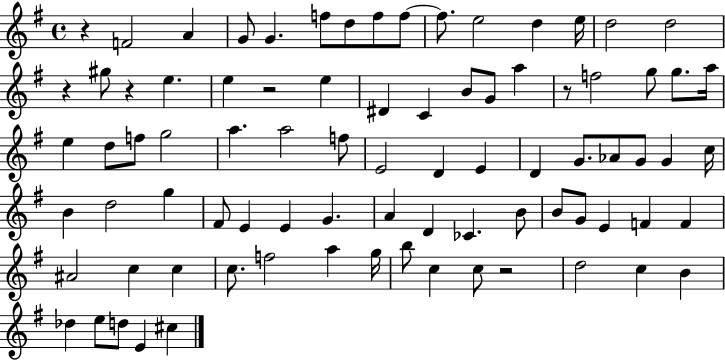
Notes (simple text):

R/q F4/h A4/q G4/e G4/q. F5/e D5/e F5/e F5/e F5/e. E5/h D5/q E5/s D5/h D5/h R/q G#5/e R/q E5/q. E5/q R/h E5/q D#4/q C4/q B4/e G4/e A5/q R/e F5/h G5/e G5/e. A5/s E5/q D5/e F5/e G5/h A5/q. A5/h F5/e E4/h D4/q E4/q D4/q G4/e. Ab4/e G4/e G4/q C5/s B4/q D5/h G5/q F#4/e E4/q E4/q G4/q. A4/q D4/q Cb4/q. B4/e B4/e G4/e E4/q F4/q F4/q A#4/h C5/q C5/q C5/e. F5/h A5/q G5/s B5/e C5/q C5/e R/h D5/h C5/q B4/q Db5/q E5/e D5/e E4/q C#5/q